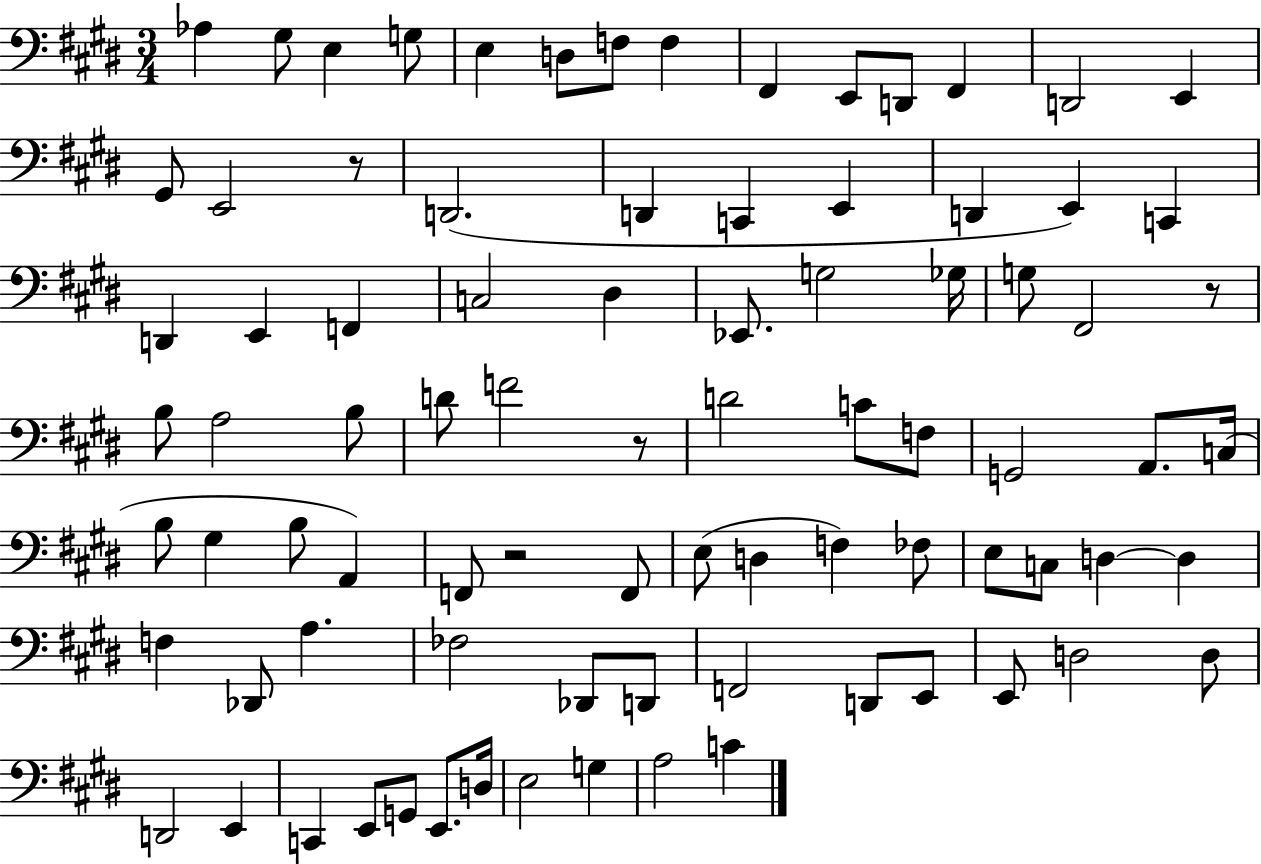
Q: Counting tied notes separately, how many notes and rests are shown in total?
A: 85